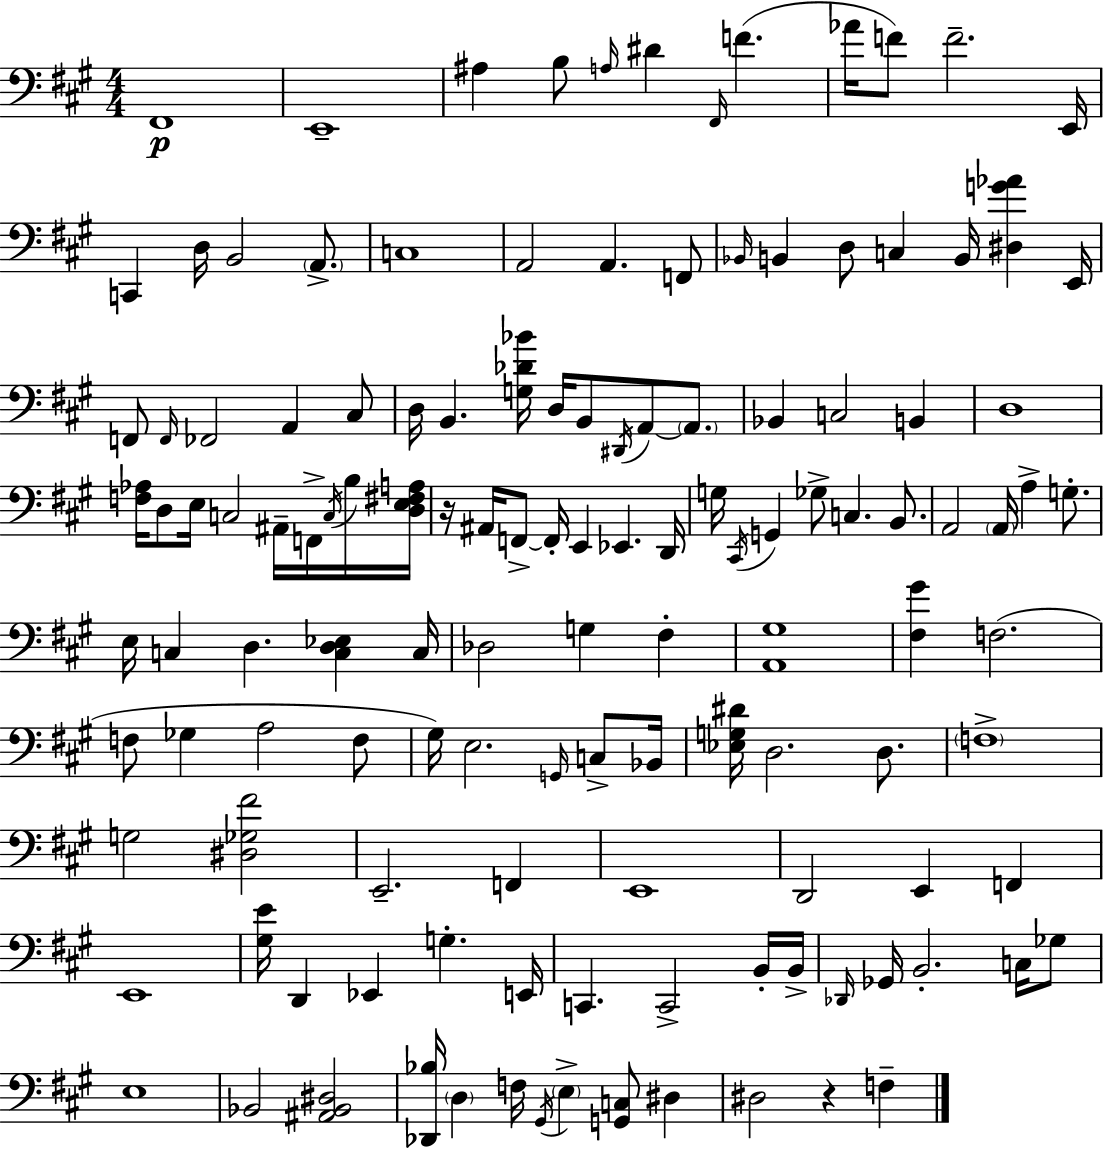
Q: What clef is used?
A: bass